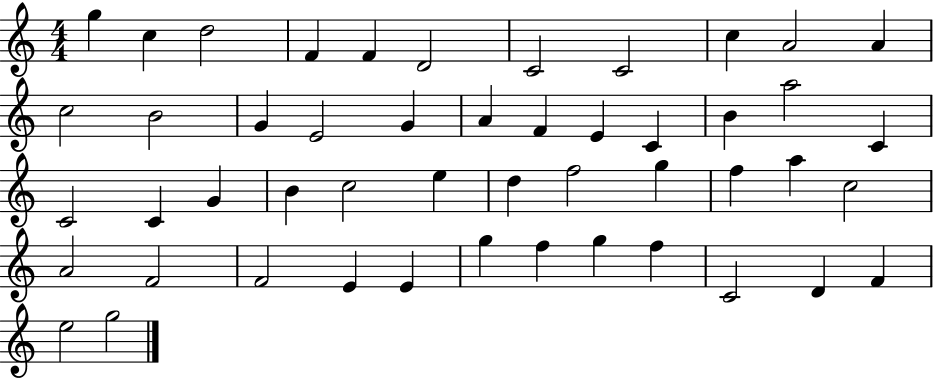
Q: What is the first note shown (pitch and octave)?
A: G5